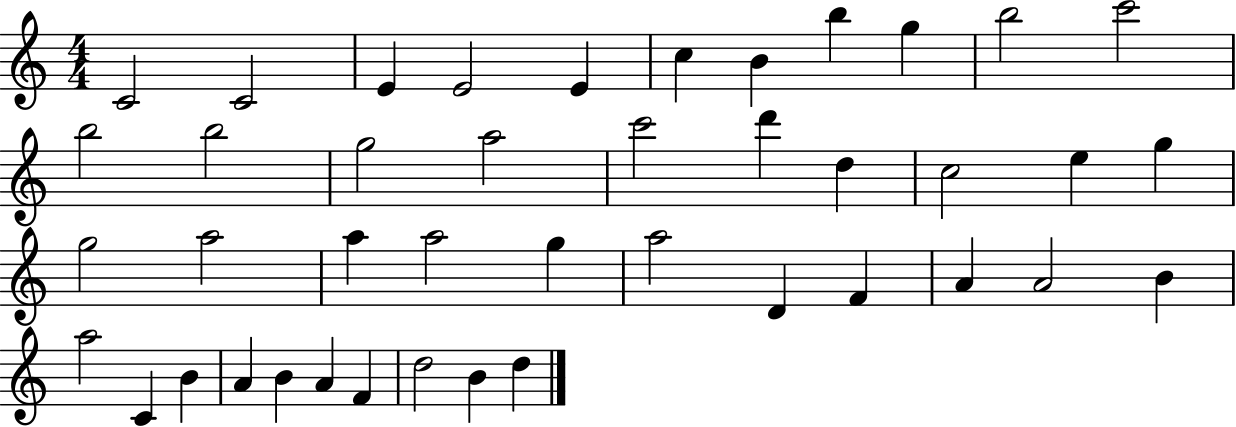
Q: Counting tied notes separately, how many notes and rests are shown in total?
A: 42